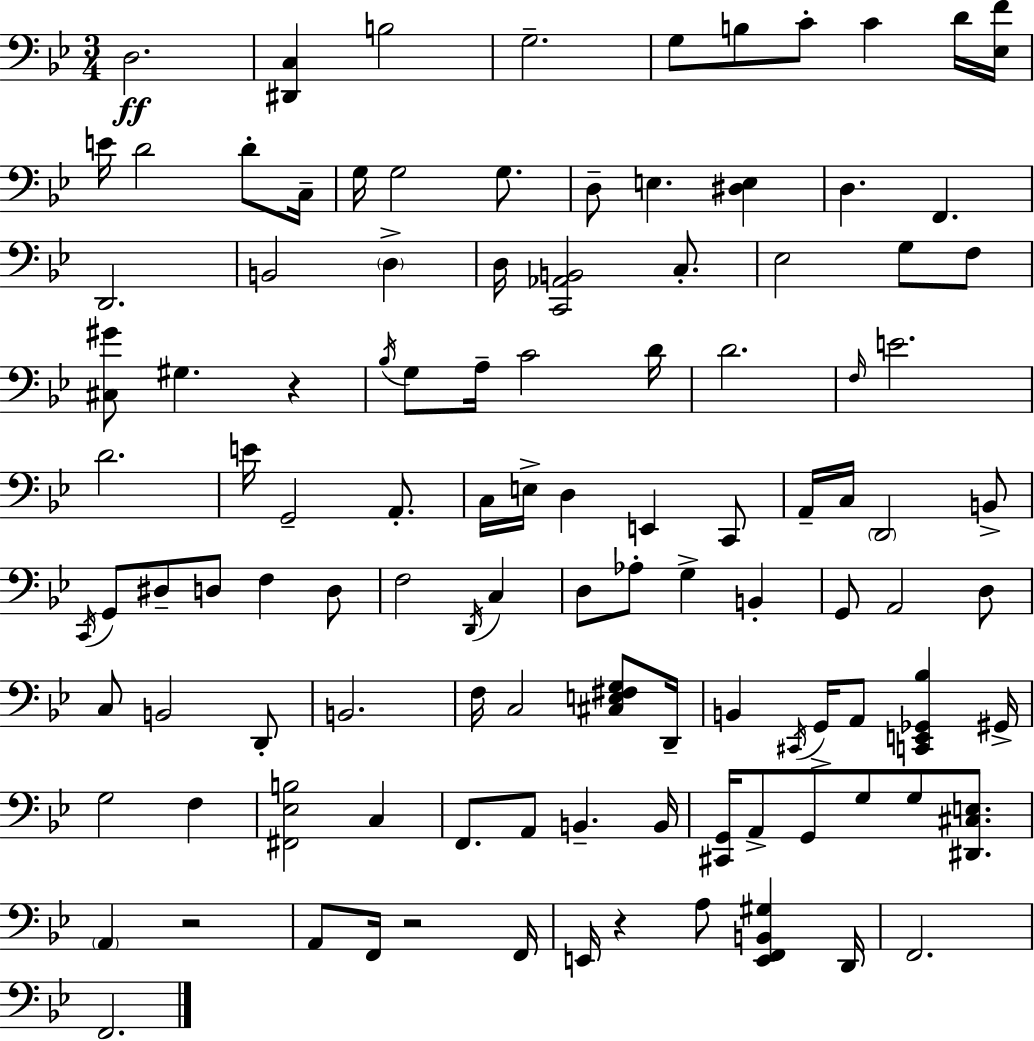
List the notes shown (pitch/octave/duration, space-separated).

D3/h. [D#2,C3]/q B3/h G3/h. G3/e B3/e C4/e C4/q D4/s [Eb3,F4]/s E4/s D4/h D4/e C3/s G3/s G3/h G3/e. D3/e E3/q. [D#3,E3]/q D3/q. F2/q. D2/h. B2/h D3/q D3/s [C2,Ab2,B2]/h C3/e. Eb3/h G3/e F3/e [C#3,G#4]/e G#3/q. R/q {Bb3/s} G3/e A3/s C4/h D4/s D4/h. {F3/s} E4/h. D4/h. E4/s G2/h A2/e. C3/s E3/s D3/q E2/q C2/e A2/s C3/s D2/h B2/e {C2/s} G2/e D#3/e D3/e F3/q D3/e F3/h {D2/s} C3/q D3/e Ab3/e G3/q B2/q G2/e A2/h D3/e C3/e B2/h D2/e B2/h. F3/s C3/h [C#3,E3,F#3,G3]/e D2/s B2/q {C#2/s} G2/s A2/e [C2,E2,Gb2,Bb3]/q G#2/s G3/h F3/q [F#2,Eb3,B3]/h C3/q F2/e. A2/e B2/q. B2/s [C#2,G2]/s A2/e G2/e G3/e G3/e [D#2,C#3,E3]/e. A2/q R/h A2/e F2/s R/h F2/s E2/s R/q A3/e [E2,F2,B2,G#3]/q D2/s F2/h. F2/h.